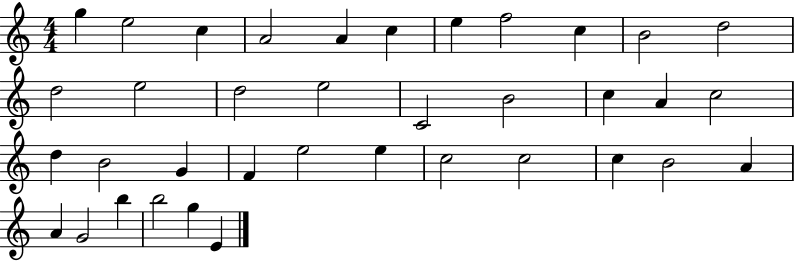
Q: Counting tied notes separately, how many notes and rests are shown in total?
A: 37